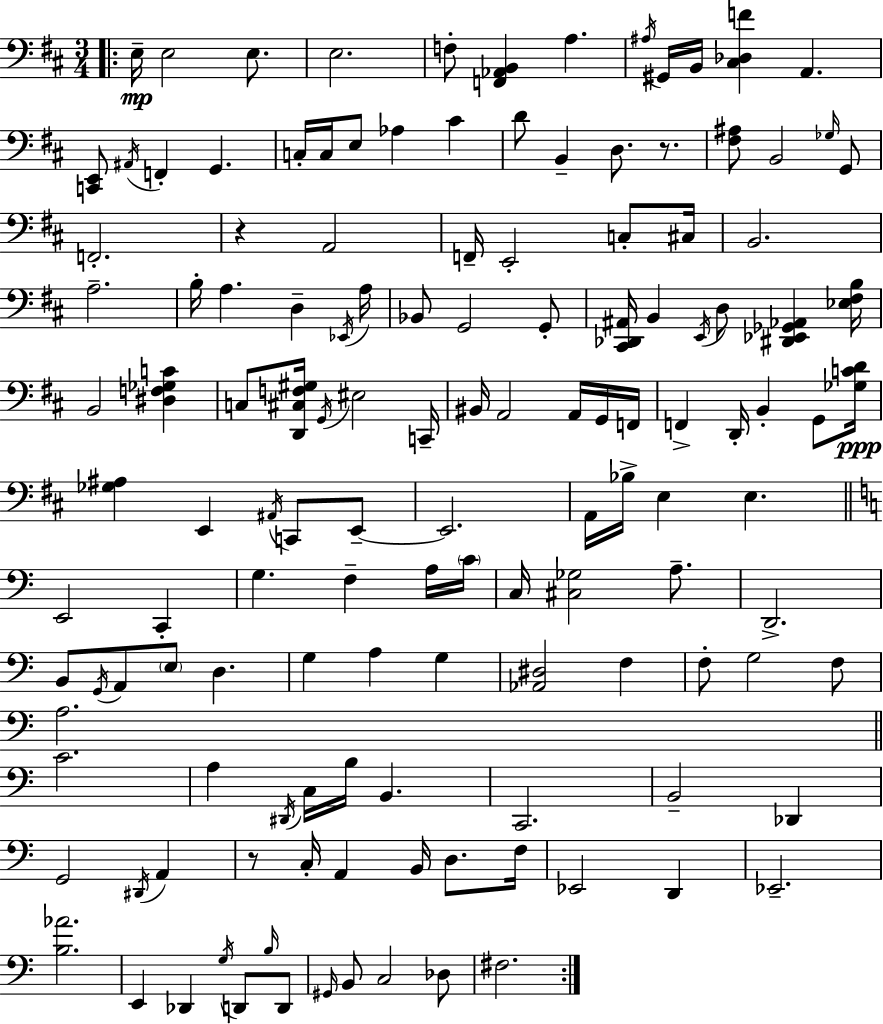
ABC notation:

X:1
T:
M:3/4
L:1/8
K:D clef=bass
|: !mp!!tenuto!E,/2 E,4 E,3/2 | E,6 | .=F, [=F,,_A,,B,,]2 =A,3 | {/^A,/2} ^G,,/2 B,,/2 [C,_D,=F]2 =A,,3 |
[=C,,E,,] {/^A,,/2} .=F,,2 G,,3 | .=C,/2 =C,/2 E, _A,2 ^C2 | D !tenuto!B,,2 D,3/2 z3/2 | [F,^A,] B,,4 {_G,/2} =G,, |
.=F,,6 | z2 A,,4 | !tenuto!=F,,/2 .E,,4 .=C, ^C,/2 | B,,6 |
!tenuto!A,6 | .B,/2 A,3 !tenuto!D,2 {/_E,,/2} A,/2 | _B,, G,,4 .G,, | [C,,_D,,^A,,]/2 B,,2 {/E,,/2} =D, [^D,,_E,,_G,,_A,,]2 [_E,F,B,]/2 |
B,,4 [^D,=F,_G,=C]2 | =C, [D,,^C,=F,^G,]/2 {/=G,,/2} ^E,4 !tenuto!=C,,/2 | ^B,,/2 A,,4 A,,/2 G,,/2 =F,,/2 | !accent!=F,,2 .D,,/2 .B,,2 G,, !ppp![_G,=CD]/2 |
[_G,^A,]2 E,,2 {/^A,,/2} =C,, !tenuto!E,,- | E,,6 | A,,/2 !accent!_B,/2 E,2 E,3 ||
K:C clef=bass
E,,4 .C,,2 | G,3 !tenuto!F,2 A,/2 C/2 | C,/2 [^C,_G,]4 !tenuto!A,3/2 | !accent!D,,6 |
B,, {/G,,/2} A,, E, D,3 | G,2 A,2 G,2 | [_A,,^D,]4 F,2 | .F, G,4 F, |
A,6 ||
K:Am clef=bass
C6 | A,2 {/^D,,/2} C,/2 B,/2 B,,3 | C,,6 | !tenuto!B,,4 _D,,2 |
G,,4 {/^D,,/2} A,,2 | z .C,/2 A,,2 B,,/2 D,3/2 F,/2 | _E,,4 D,,2 | !tenuto!_E,,6 |
[B,_A]6 | E,,2 _D,,2 {/G,/2} =D,, {B,/2} =D,, | {^G,,/2} B,, C,4 _D, | ^F,6 :|